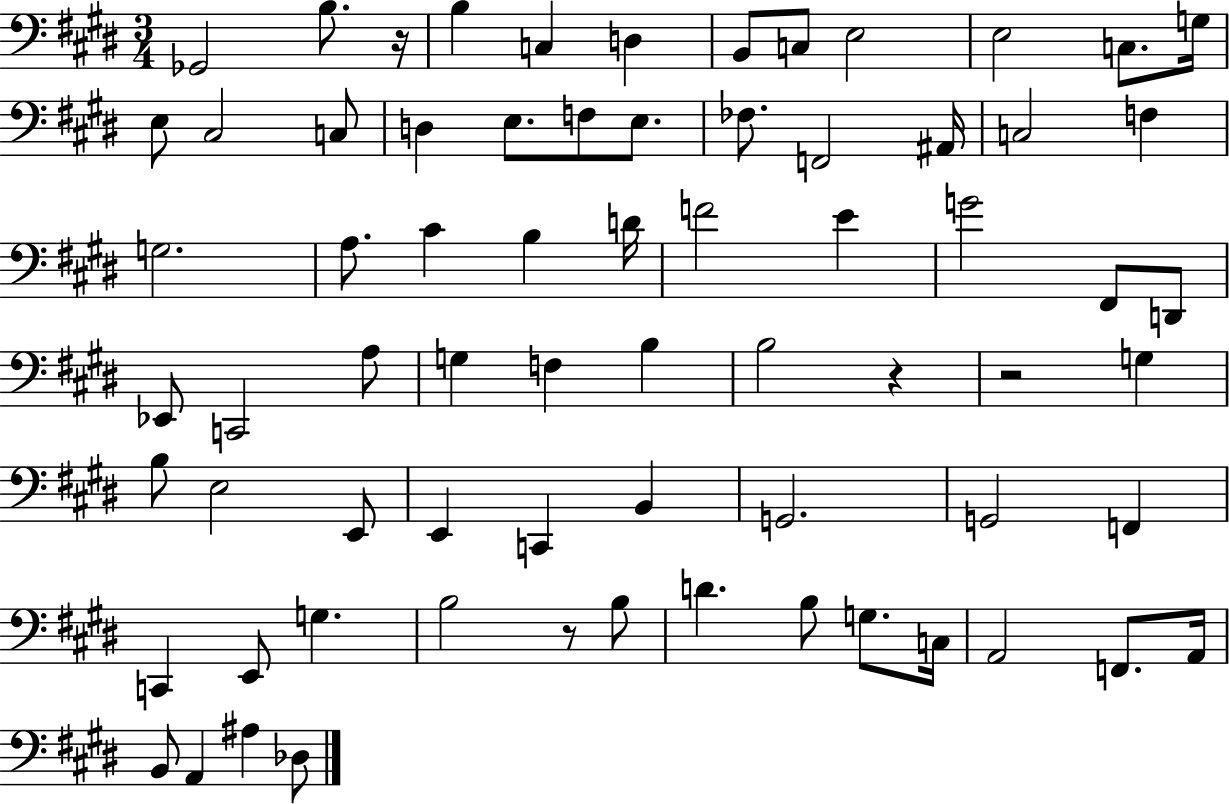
{
  \clef bass
  \numericTimeSignature
  \time 3/4
  \key e \major
  ges,2 b8. r16 | b4 c4 d4 | b,8 c8 e2 | e2 c8. g16 | \break e8 cis2 c8 | d4 e8. f8 e8. | fes8. f,2 ais,16 | c2 f4 | \break g2. | a8. cis'4 b4 d'16 | f'2 e'4 | g'2 fis,8 d,8 | \break ees,8 c,2 a8 | g4 f4 b4 | b2 r4 | r2 g4 | \break b8 e2 e,8 | e,4 c,4 b,4 | g,2. | g,2 f,4 | \break c,4 e,8 g4. | b2 r8 b8 | d'4. b8 g8. c16 | a,2 f,8. a,16 | \break b,8 a,4 ais4 des8 | \bar "|."
}